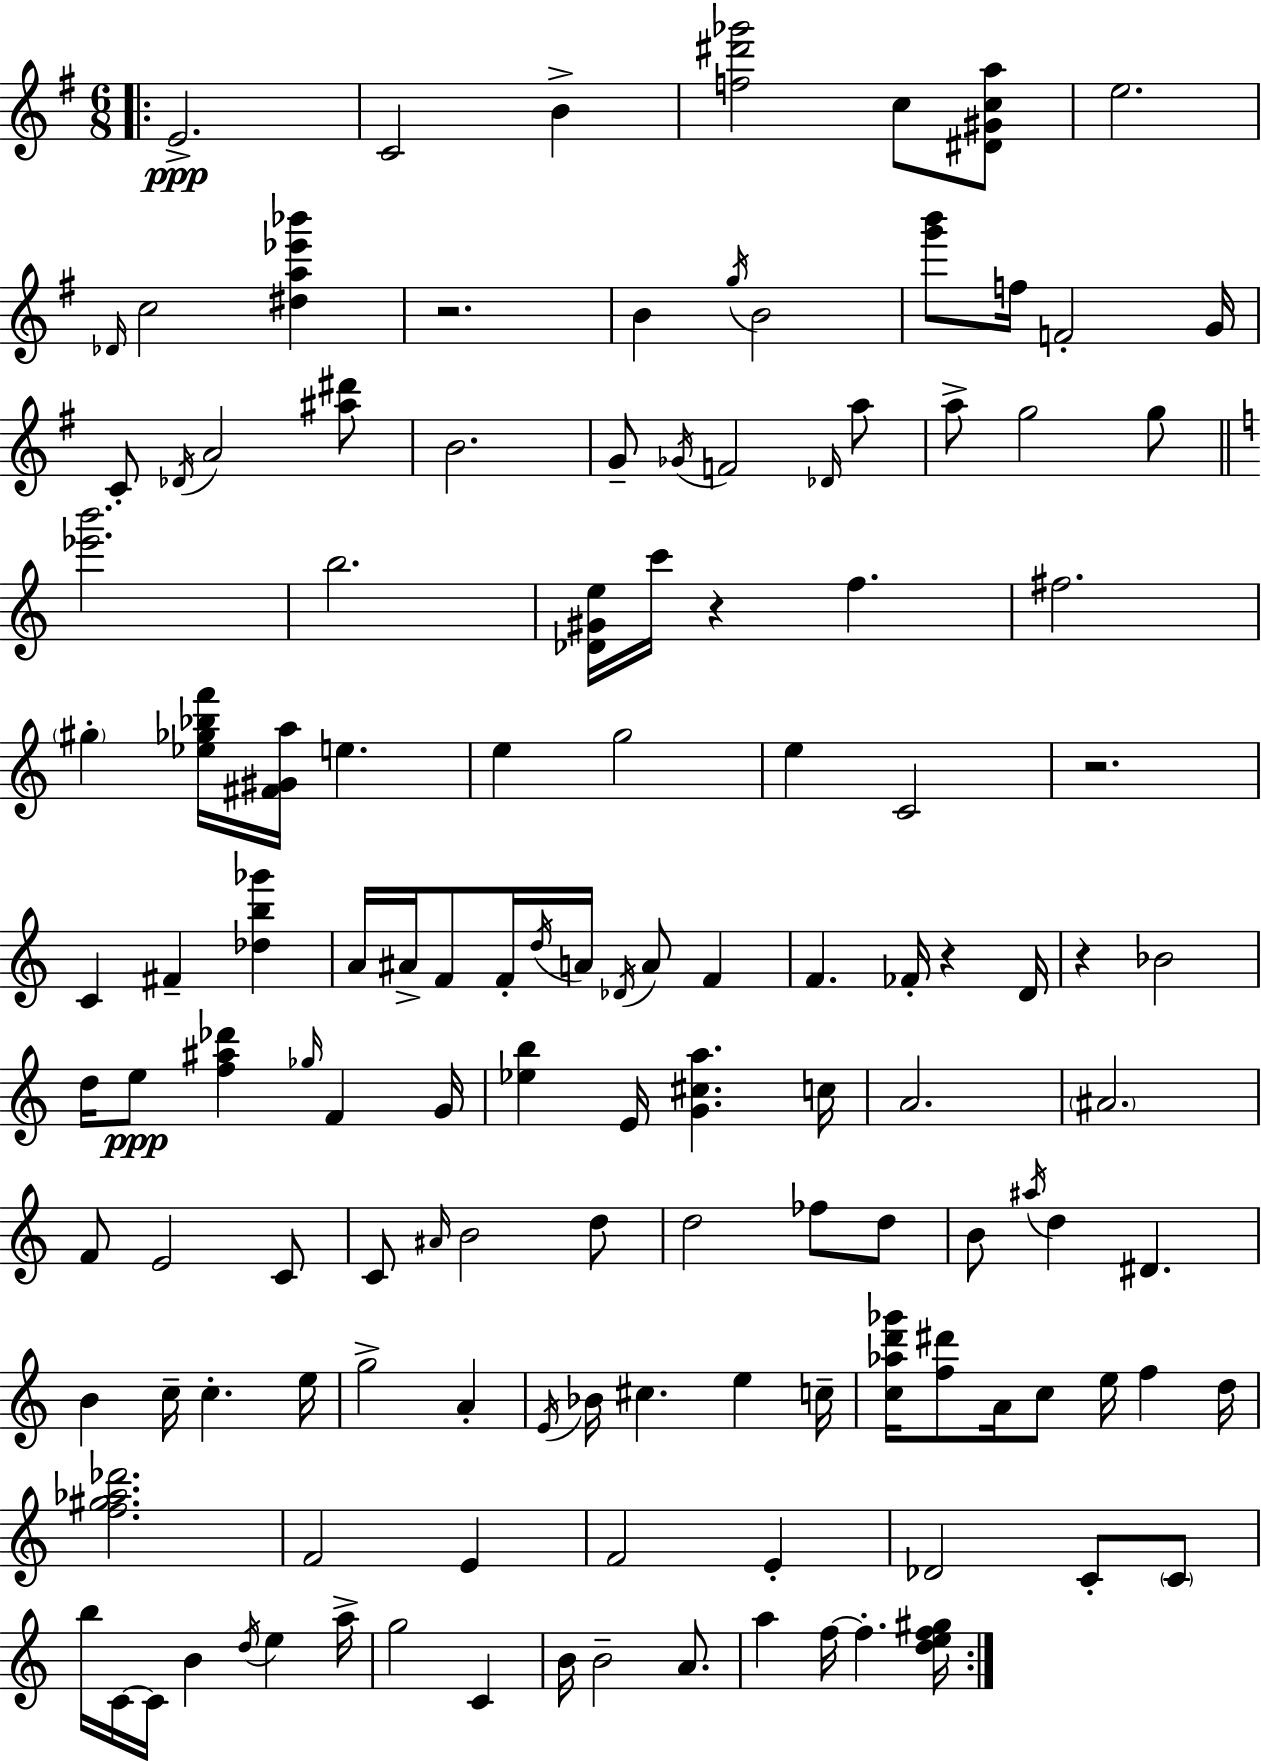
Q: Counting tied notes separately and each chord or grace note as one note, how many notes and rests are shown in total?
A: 133